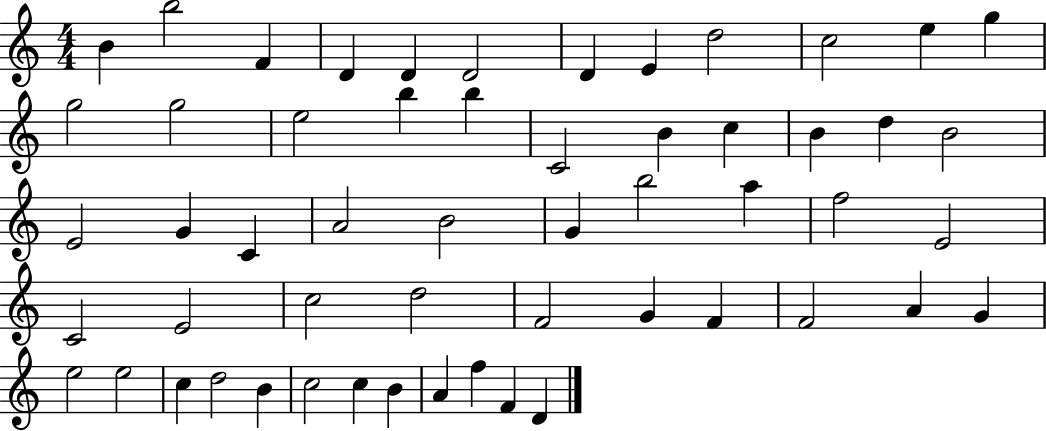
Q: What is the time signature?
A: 4/4